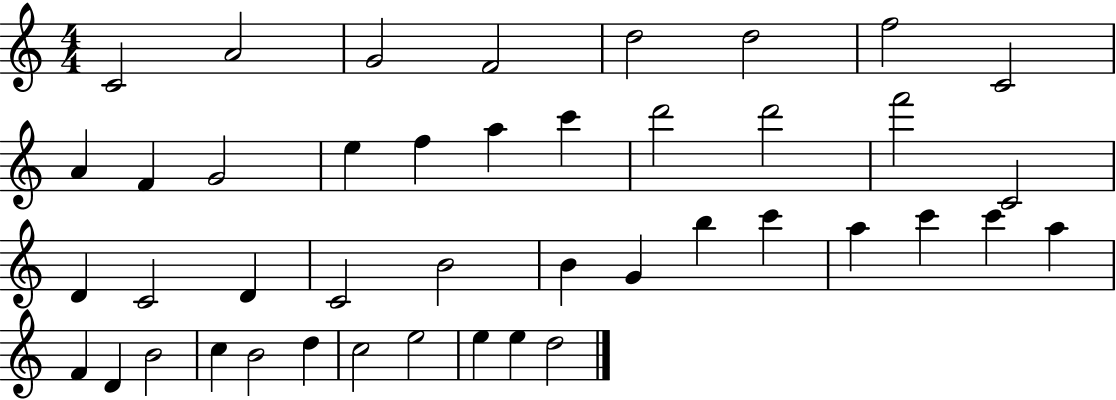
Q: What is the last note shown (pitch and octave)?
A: D5